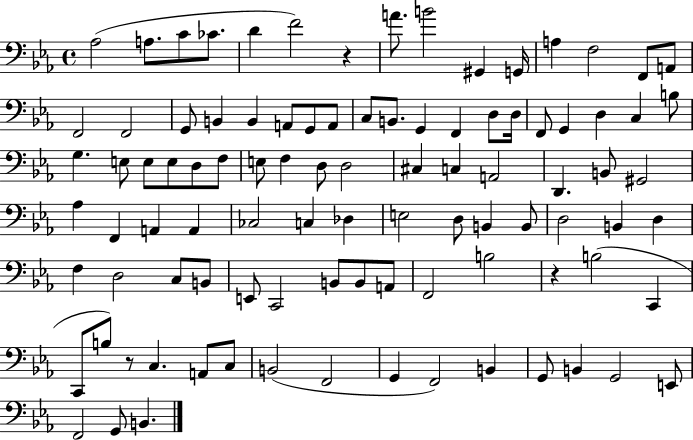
{
  \clef bass
  \time 4/4
  \defaultTimeSignature
  \key ees \major
  aes2( a8. c'8 ces'8. | d'4 f'2) r4 | a'8. b'2 gis,4 g,16 | a4 f2 f,8 a,8 | \break f,2 f,2 | g,8 b,4 b,4 a,8 g,8 a,8 | c8 b,8. g,4 f,4 d8 d16 | f,8 g,4 d4 c4 b8 | \break g4. e8 e8 e8 d8 f8 | e8 f4 d8 d2 | cis4 c4 a,2 | d,4. b,8 gis,2 | \break aes4 f,4 a,4 a,4 | ces2 c4 des4 | e2 d8 b,4 b,8 | d2 b,4 d4 | \break f4 d2 c8 b,8 | e,8 c,2 b,8 b,8 a,8 | f,2 b2 | r4 b2( c,4 | \break c,8 b8) r8 c4. a,8 c8 | b,2( f,2 | g,4 f,2) b,4 | g,8 b,4 g,2 e,8 | \break f,2 g,8 b,4. | \bar "|."
}